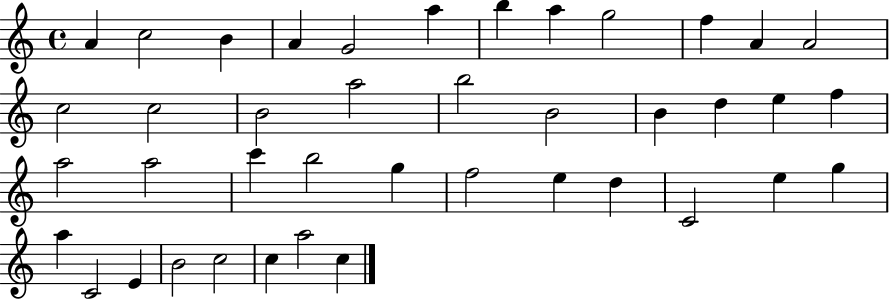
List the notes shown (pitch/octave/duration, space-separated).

A4/q C5/h B4/q A4/q G4/h A5/q B5/q A5/q G5/h F5/q A4/q A4/h C5/h C5/h B4/h A5/h B5/h B4/h B4/q D5/q E5/q F5/q A5/h A5/h C6/q B5/h G5/q F5/h E5/q D5/q C4/h E5/q G5/q A5/q C4/h E4/q B4/h C5/h C5/q A5/h C5/q